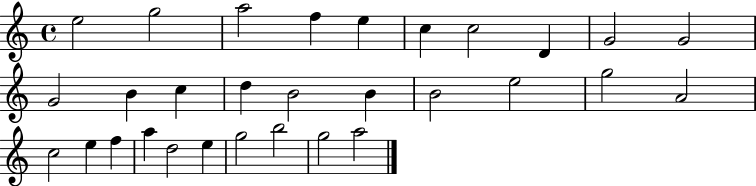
X:1
T:
M:C
L:1/8
K:C
e4 g4 | a4 f2 e2 | c2 c4 D2 | G4 G4 |
G4 B2 c2 | d2 B4 B2 | B4 e4 | g4 A4 |
c4 e2 f2 | a2 d4 e2 | g4 b4 | g4 a4 |]